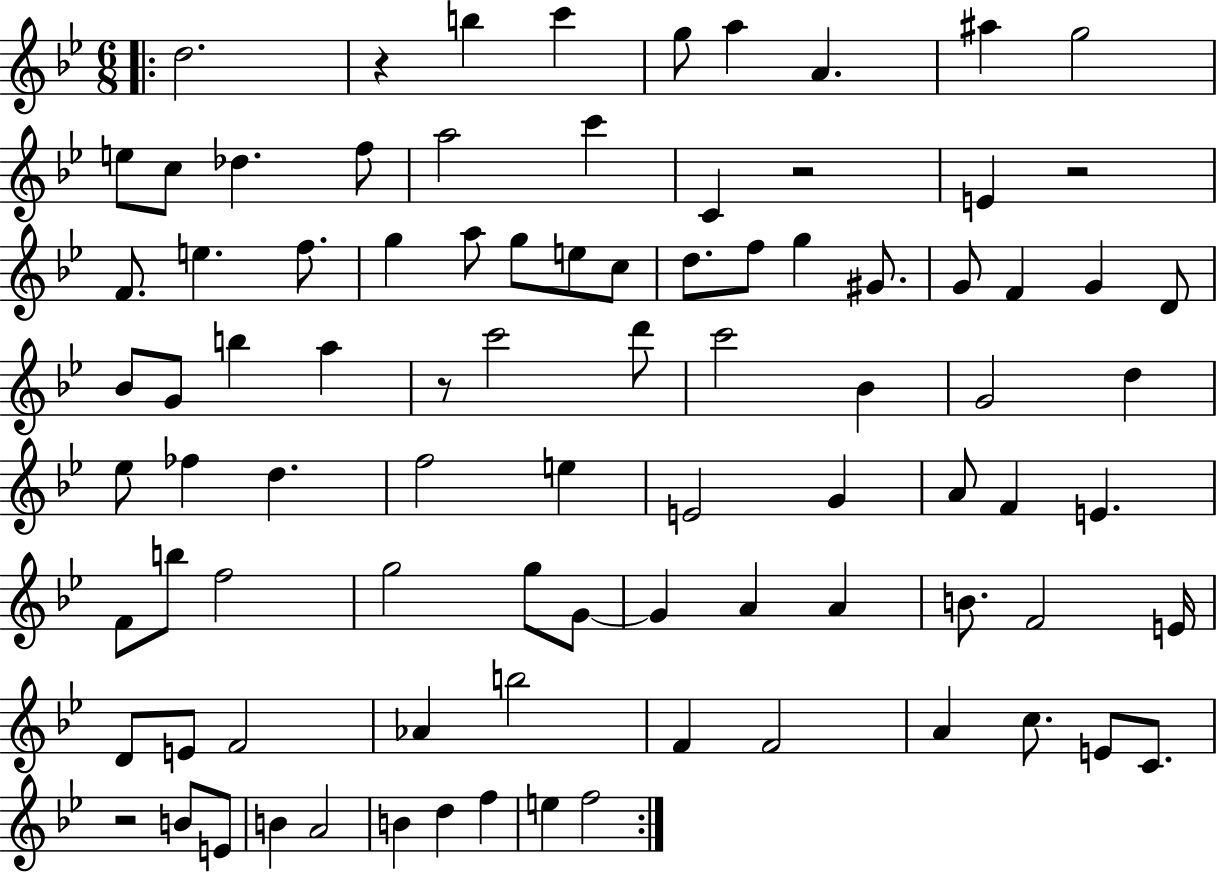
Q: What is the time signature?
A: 6/8